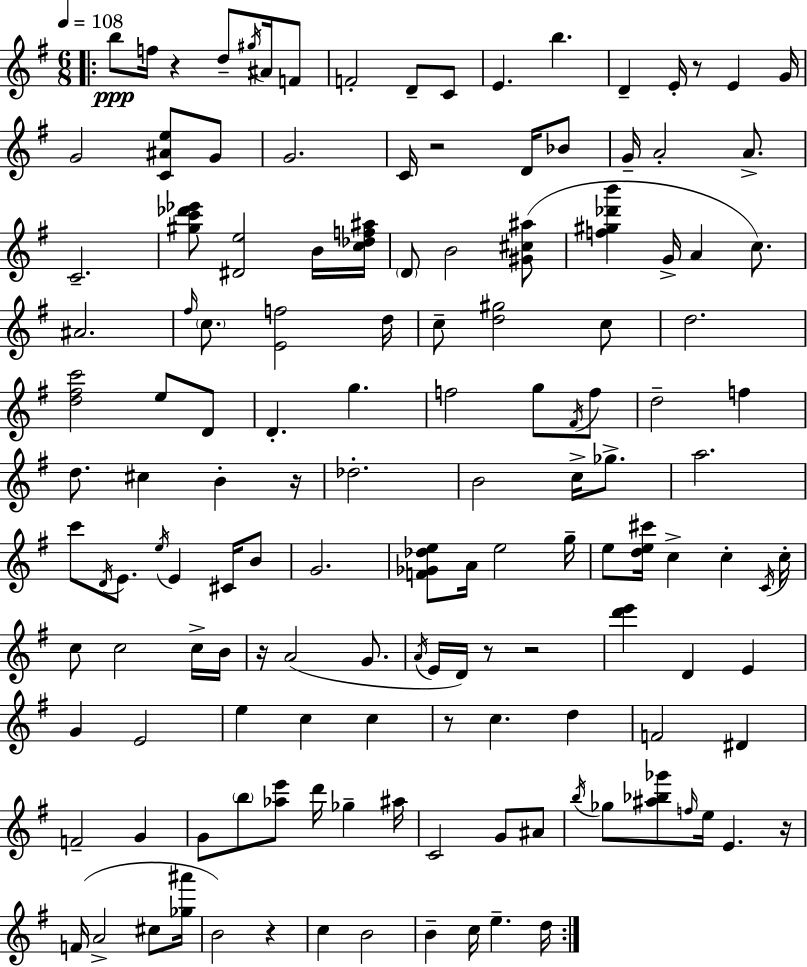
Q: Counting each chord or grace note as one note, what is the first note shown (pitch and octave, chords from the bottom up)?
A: B5